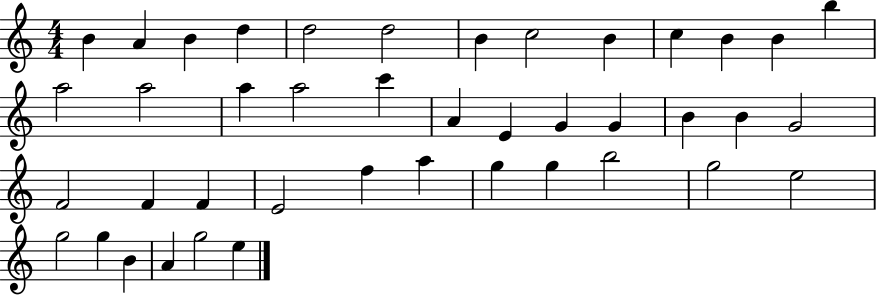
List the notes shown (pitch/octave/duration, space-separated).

B4/q A4/q B4/q D5/q D5/h D5/h B4/q C5/h B4/q C5/q B4/q B4/q B5/q A5/h A5/h A5/q A5/h C6/q A4/q E4/q G4/q G4/q B4/q B4/q G4/h F4/h F4/q F4/q E4/h F5/q A5/q G5/q G5/q B5/h G5/h E5/h G5/h G5/q B4/q A4/q G5/h E5/q